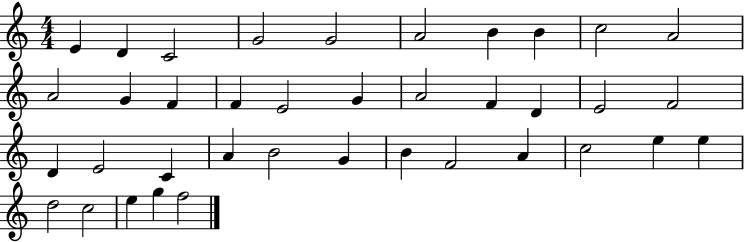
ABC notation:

X:1
T:
M:4/4
L:1/8
K:C
E2 D2 C4 | G4 G4 | A4 B2 B2 | c4 A4 |
A4 G2 F2 | F2 E4 G2 | A4 F2 D2 | E4 F4 |
D2 E4 C2 | A2 B4 G2 | B2 F4 A2 | c4 e2 e2 |
d4 c4 | e2 g2 f4 |]